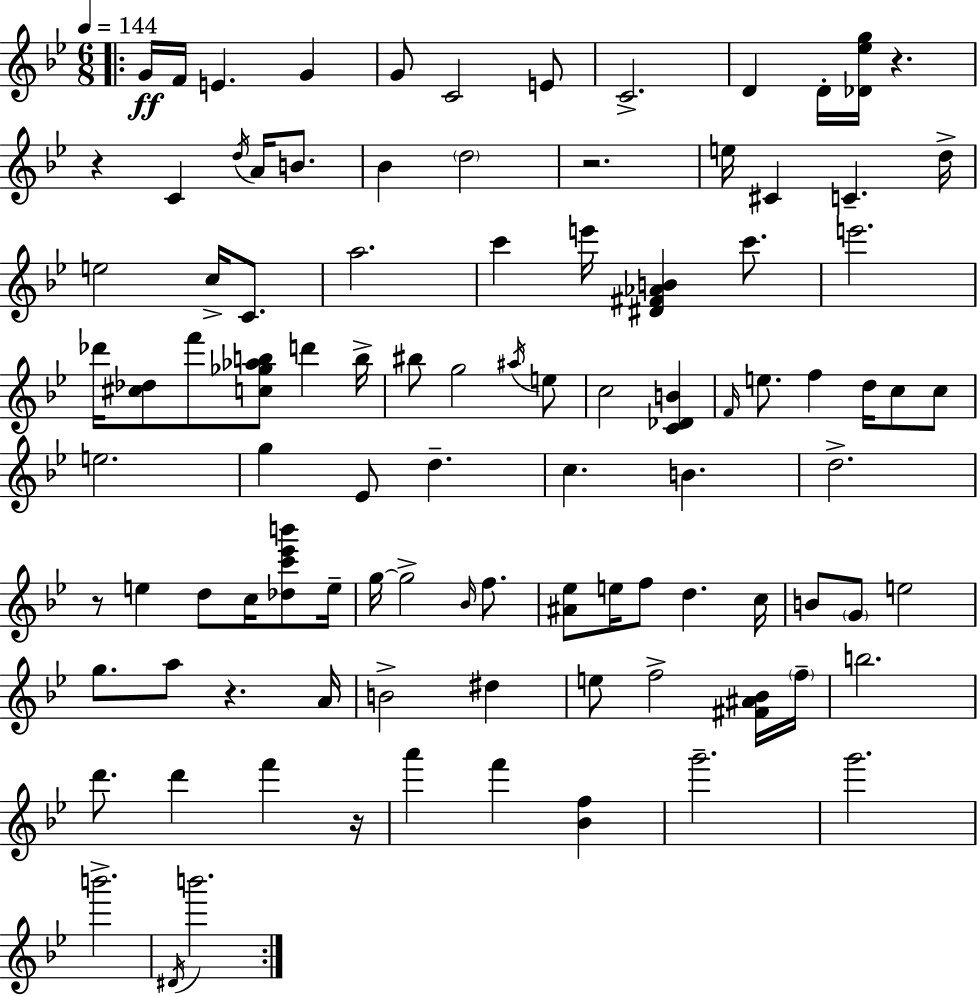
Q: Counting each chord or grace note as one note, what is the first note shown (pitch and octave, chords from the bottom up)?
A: G4